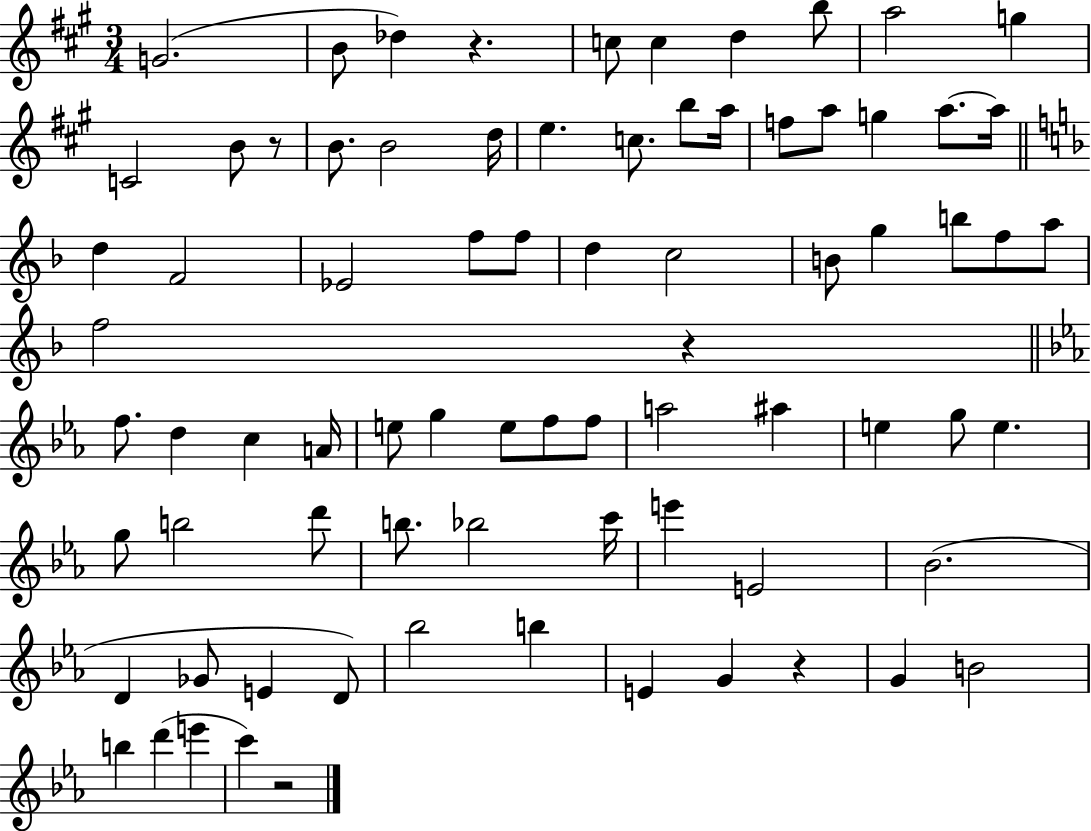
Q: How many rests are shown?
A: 5